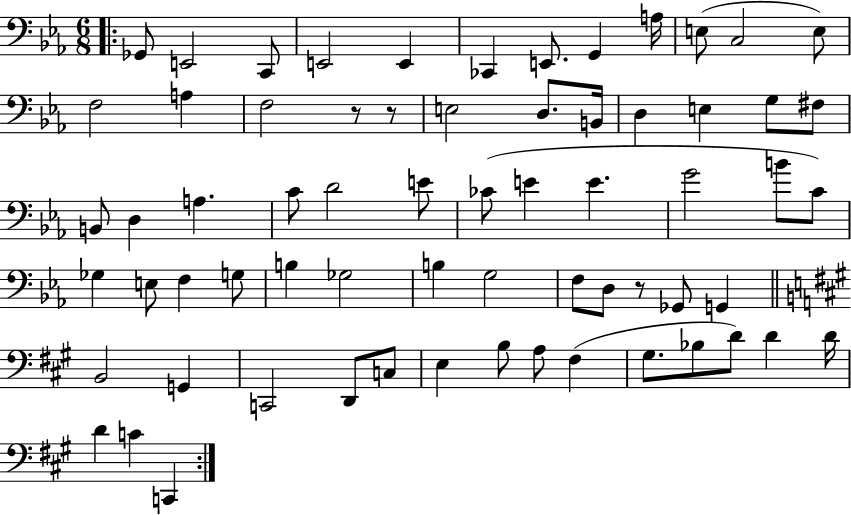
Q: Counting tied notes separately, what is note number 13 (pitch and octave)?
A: F3